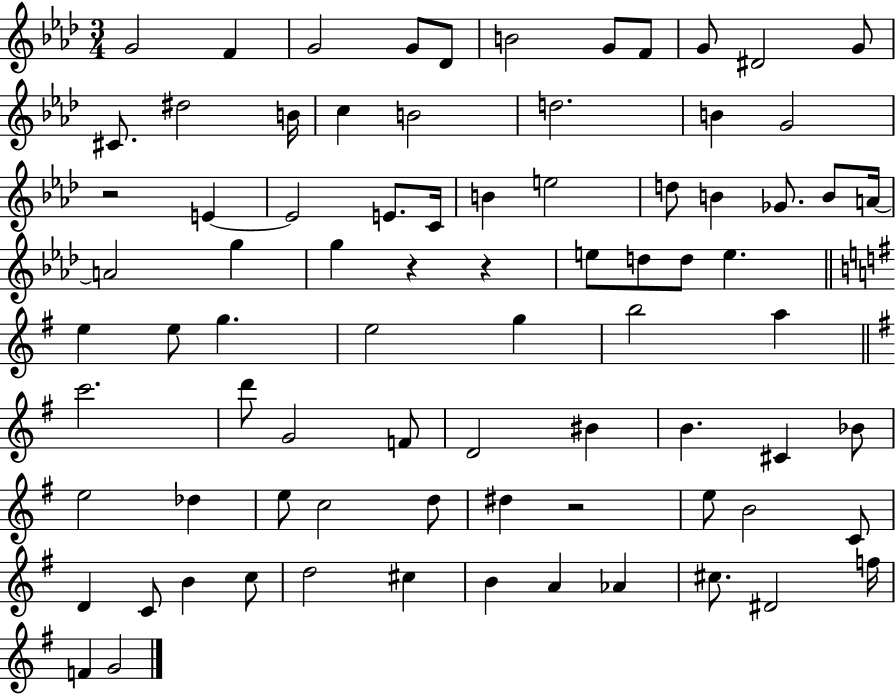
X:1
T:
M:3/4
L:1/8
K:Ab
G4 F2 | G4 G D | =B4 G F | G ^D4 G |
^C3/2 ^d4 =B/2 | c2 =B4 | =d6 | =B2 G4 |
z4 =E2- | =E4 =E3/2 C/2 | =B2 =e4 | =d =B2 _G3/2 =B =A/2- |
=A4 g2 | g2 z2 z2 | =e =d =d =e3 ||
K:G
e2 e g3 | e4 g2 | b4 a2 ||
K:G
c'6 | d' G4 =F | D4 ^B2 | B3 ^C2 _B |
e4 _d2 | e c4 d | ^d2 z4 | e B4 C |
D2 C B2 c | d4 ^c2 | B2 A2 _A2 | ^c3/2 ^D4 =f/2 |
=F2 G4 |]